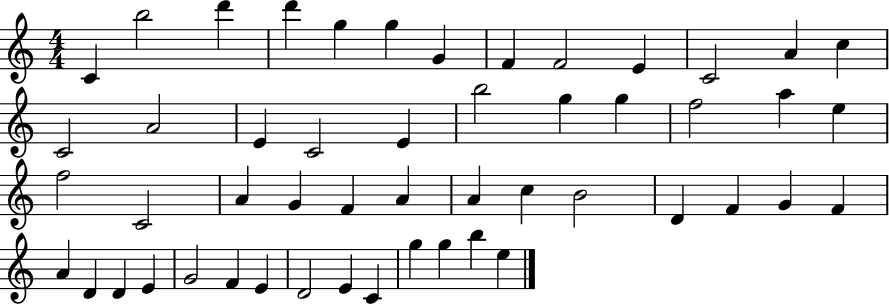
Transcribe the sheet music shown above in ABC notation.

X:1
T:
M:4/4
L:1/8
K:C
C2 b4 d'2 | d'2 g2 g2 G2 | F2 F4 E2 | C4 A2 c2 |
C4 A4 | E2 C4 E2 | b4 g2 g2 | f4 a2 e2 |
f4 C4 | A2 G2 F2 A2 | A2 c2 B4 | D2 F2 G2 F2 |
A2 D2 D2 E2 | G4 F2 E2 | D4 E2 C2 | g2 g2 b2 e2 |]